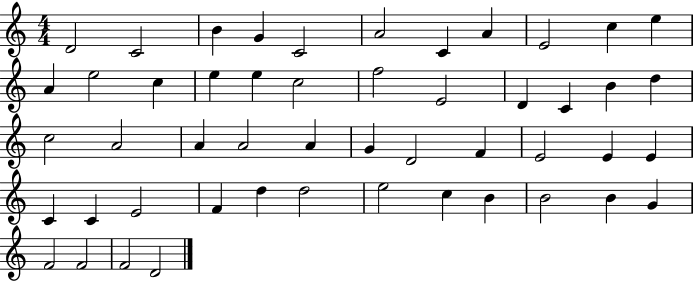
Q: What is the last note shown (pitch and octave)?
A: D4